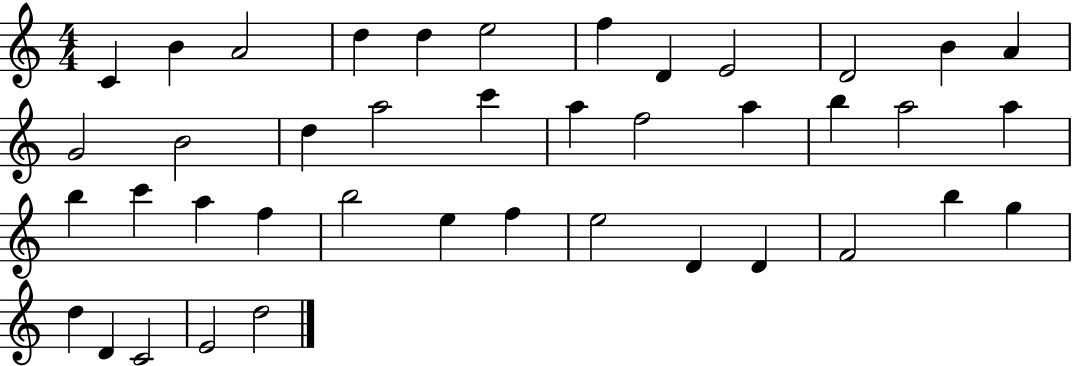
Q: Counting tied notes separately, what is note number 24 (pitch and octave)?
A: B5